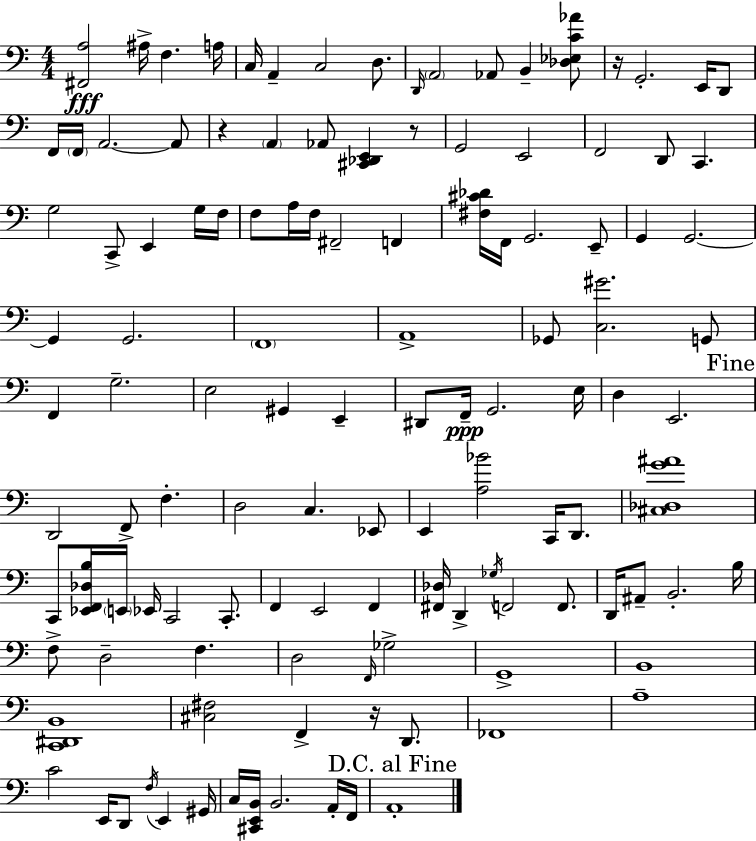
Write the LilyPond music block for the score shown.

{
  \clef bass
  \numericTimeSignature
  \time 4/4
  \key c \major
  <fis, a>2\fff ais16-> f4. a16 | c16 a,4-- c2 d8. | \grace { d,16 } \parenthesize a,2 aes,8 b,4-- <des ees c' aes'>8 | r16 g,2.-. e,16 d,8 | \break f,16 \parenthesize f,16 a,2.~ a,8 | r4 \parenthesize a,4 aes,8 <cis, des, e,>4 r8 | g,2 e,2 | f,2 d,8 c,4. | \break g2 c,8-> e,4 g16 f16 | f8 a16 f16 fis,2-- f,4 | <fis cis' des'>16 f,16 g,2. e,8-- | g,4 g,2.~ | \break g,4 g,2. | \parenthesize f,1 | a,1-> | ges,8 <c gis'>2. g,8 | \break f,4 g2.-- | e2 gis,4 e,4-- | dis,8 f,16--\ppp g,2. e16 | d4 e,2. | \break \once \override Score.RehearsalMark.break-visibility = #begin-of-line-invisible \once \override Score.RehearsalMark.self-alignment-X = #RIGHT \mark "Fine" d,2 f,8-> f4.-. | d2 c4. ees,8 | e,4 <a bes'>2 c,16 d,8. | <cis des g' ais'>1 | \break c,8 <ees, f, des b>16 \parenthesize e,16 ees,16 c,2 c,8.-. | f,4 e,2 f,4 | <fis, des>16 d,4-> \acciaccatura { ges16 } f,2 f,8. | d,16 ais,8-- b,2.-. b16 | \break f8-> d2-- f4. | d2 \grace { f,16 } ges2-> | g,1-> | b,1 | \break <c, dis, b,>1 | <cis fis>2 f,4-> r16 d,8. | fes,1 | a1-- | \break c'2 e,16 d,8 \acciaccatura { f16 } e,4 gis,16 | c16 <cis, e, b,>16 b,2. a,16-. f,16 | a,1-. | \once \override Score.RehearsalMark.break-visibility = #begin-of-line-invisible \once \override Score.RehearsalMark.self-alignment-X = #RIGHT \mark "D.C. al Fine" \bar "|."
}